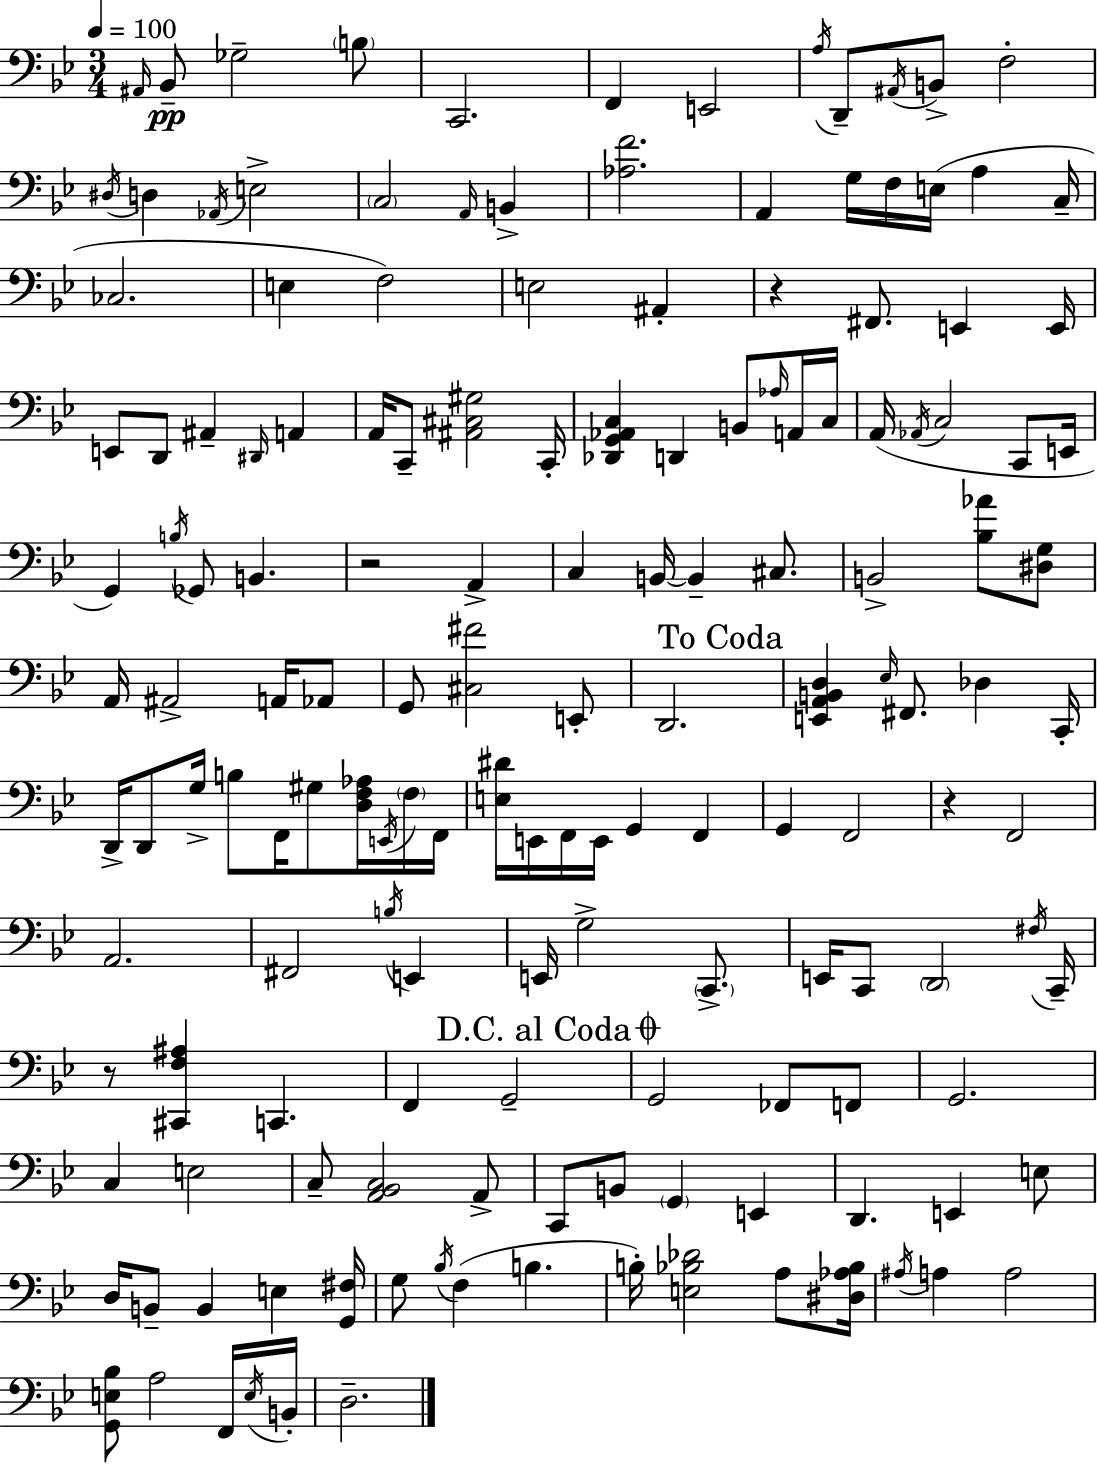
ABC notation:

X:1
T:
M:3/4
L:1/8
Q:1/4=100
K:Bb clef=bass
{^A,,/2} !pp!!tenuto!B,, !tenuto!_G,4 =B, | C,,6 | F,,2 =E,,4 | {/A,/2} !tenuto!D,, {/^A,,/2} !accent!=B,, .F,4 |
{/^D,/2} =D,2 {/_A,,/2} !accent!=E,4 | C,4 {A,,/2} !accent!=B,,2 | [_A,F]6 | A,,2 G,/2 F,/2 (=E,/2 A,2 !tenuto!C,/2 |
_C,6 | =E,2 F,4) | =E,4 .^A,,2 | z2 ^F,,3/2 =E,,2 =E,,/2 |
=E,, D,, !tenuto!^A,,2 {^D,,/2} =A,,2 | A,,/2 !tenuto!C,, [^A,,^C,^G,]4 .=C,,/2 | [_D,,G,,_A,,C,]2 =D,,2 =B,, {_A,/2} =A,,/2 C,/2 | (A,,/2 {/_A,,/2} C,4 C,, =E,,/2 |
G,,2) {/=B,/2} _G,, =B,,3 | z4 !accent!A,,2 | C,2 =B,,/2- !tenuto!=B,,2 ^C,3/2 | !accent!=B,,4 [_B,_A] [^D,G,] |
A,,/2 !accent!^A,,4 =A,,/2 _A,, | G,, [^C,^F]4 .=E,, | D,,6 "^To Coda"| [=E,,A,,=B,,D,]2 {_E,/2} ^F,,3/2 _D,2 .C,,/2 |
!accent!D,,/2 D,, !accent!G,/2 =B, F,,/2 ^G, [D,F,_A,]/2 {/=E,,/2} F,/2 F,,/2 | [=E,^D]/2 =E,,/2 F,,/2 =E,,/2 G,,2 F,,2 | G,,2 F,,4 | z2 F,,4 |
A,,6 | ^F,,4 {/=B,/2} =E,,2 | =E,,/2 !accent!G,4 !accent!C,,3/2 | =E,,/2 C,, D,,4 {/^F,/2} !tenuto!C,,/2 |
z [^C,,F,^A,]2 =C,,3 | F,,2 !tenuto!G,,4 "^D.C. al Coda"| !coda!G,,4 _F,, =F,, | G,,6 |
C,2 =E,4 | !tenuto!C, [A,,B,,C,]4 !accent!A,, | C,, =B,, G,,2 =E,,2 | D,,3 =E,,2 =E, |
D,/2 !tenuto!=B,, =B,,2 =E,2 [G,,^F,]/2 | G, {/B,/2} (F,2 =B,3 | .=B,/2) [=E,_B,_D]4 A, [^D,_A,_B,]/2 | {/^A,/2} =A,2 =A,4 |
[G,,=E,B,] A,4 F,,/2 {/=E,/2} .=B,,/2 | !tenuto!D,6 |]